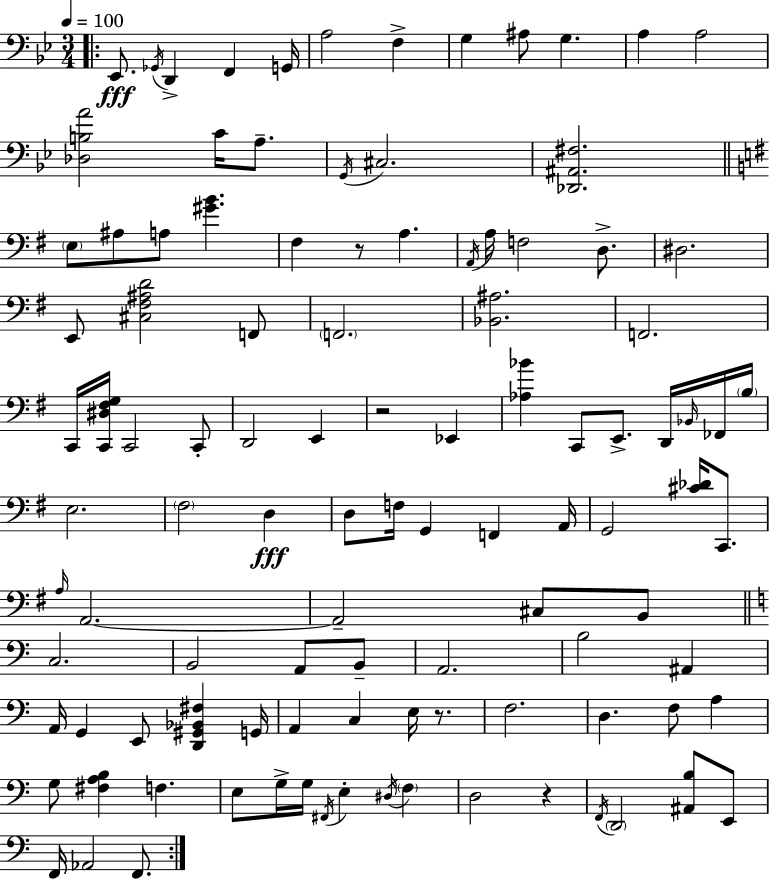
Eb2/e. {Gb2/s} D2/q F2/q G2/s A3/h F3/q G3/q A#3/e G3/q. A3/q A3/h [Db3,B3,A4]/h C4/s A3/e. {G2/s} C#3/h. [Db2,A#2,F#3]/h. E3/e A#3/e A3/e [G#4,B4]/q. F#3/q R/e A3/q. {A2/s} A3/s F3/h D3/e. D#3/h. E2/e [C#3,F#3,A#3,D4]/h F2/e F2/h. [Bb2,A#3]/h. F2/h. C2/s [C2,D#3,F#3,G3]/s C2/h C2/e D2/h E2/q R/h Eb2/q [Ab3,Bb4]/q C2/e E2/e. D2/s {Bb2/s} Fb2/s B3/s E3/h. F#3/h D3/q D3/e F3/s G2/q F2/q A2/s G2/h [C#4,Db4]/s C2/e. {A3/s} A2/h. A2/h C#3/e B2/e C3/h. B2/h A2/e B2/e A2/h. B3/h A#2/q A2/s G2/q E2/e [D2,G#2,Bb2,F#3]/q G2/s A2/q C3/q E3/s R/e. F3/h. D3/q. F3/e A3/q G3/e [F#3,A3,B3]/q F3/q. E3/e G3/s G3/s {F#2/s} E3/q {D#3/s} F3/q D3/h R/q {F2/s} D2/h [A#2,B3]/e E2/e F2/s Ab2/h F2/e.